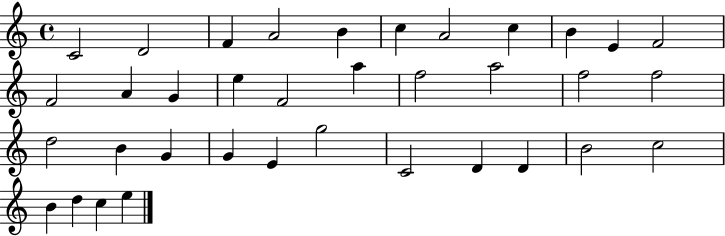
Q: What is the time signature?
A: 4/4